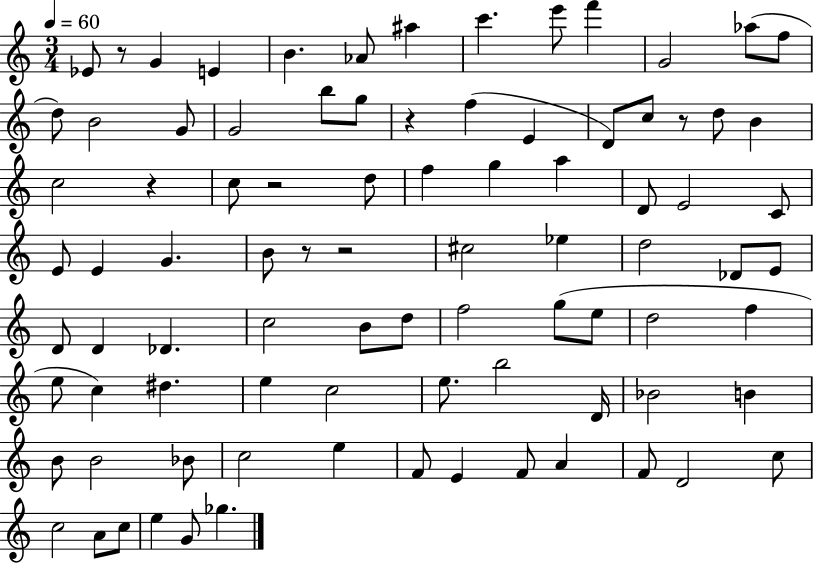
Eb4/e R/e G4/q E4/q B4/q. Ab4/e A#5/q C6/q. E6/e F6/q G4/h Ab5/e F5/e D5/e B4/h G4/e G4/h B5/e G5/e R/q F5/q E4/q D4/e C5/e R/e D5/e B4/q C5/h R/q C5/e R/h D5/e F5/q G5/q A5/q D4/e E4/h C4/e E4/e E4/q G4/q. B4/e R/e R/h C#5/h Eb5/q D5/h Db4/e E4/e D4/e D4/q Db4/q. C5/h B4/e D5/e F5/h G5/e E5/e D5/h F5/q E5/e C5/q D#5/q. E5/q C5/h E5/e. B5/h D4/s Bb4/h B4/q B4/e B4/h Bb4/e C5/h E5/q F4/e E4/q F4/e A4/q F4/e D4/h C5/e C5/h A4/e C5/e E5/q G4/e Gb5/q.